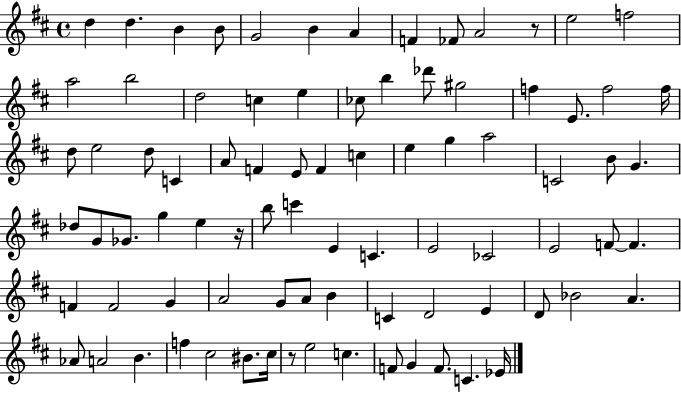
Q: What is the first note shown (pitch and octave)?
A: D5